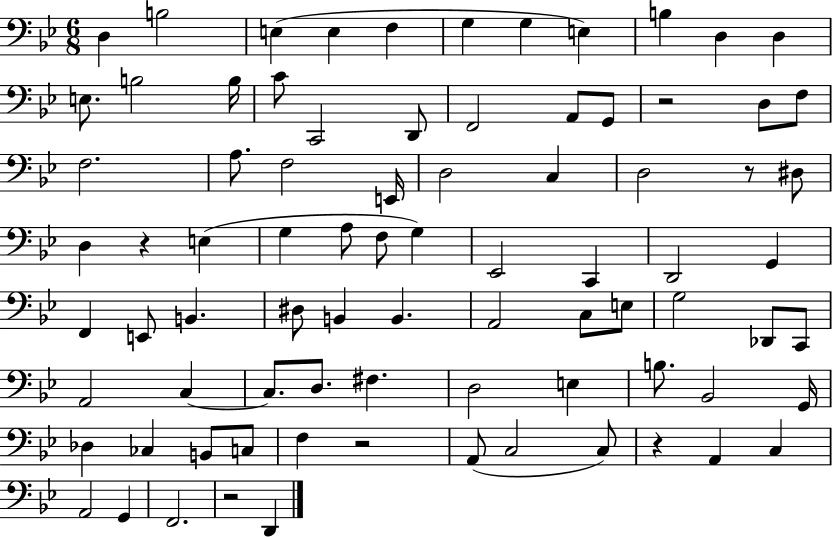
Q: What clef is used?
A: bass